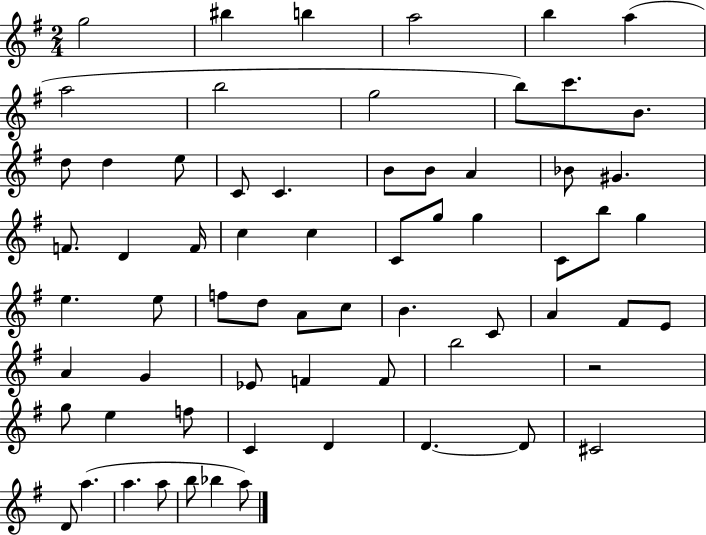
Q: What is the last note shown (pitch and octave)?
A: A5